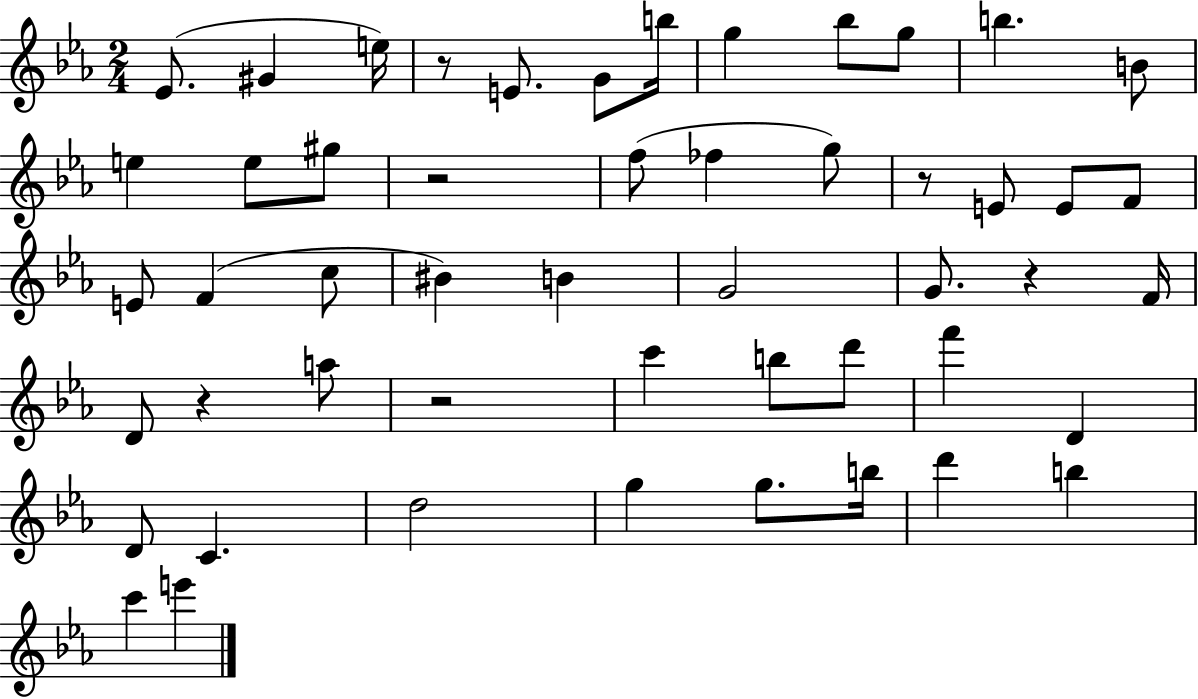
{
  \clef treble
  \numericTimeSignature
  \time 2/4
  \key ees \major
  ees'8.( gis'4 e''16) | r8 e'8. g'8 b''16 | g''4 bes''8 g''8 | b''4. b'8 | \break e''4 e''8 gis''8 | r2 | f''8( fes''4 g''8) | r8 e'8 e'8 f'8 | \break e'8 f'4( c''8 | bis'4) b'4 | g'2 | g'8. r4 f'16 | \break d'8 r4 a''8 | r2 | c'''4 b''8 d'''8 | f'''4 d'4 | \break d'8 c'4. | d''2 | g''4 g''8. b''16 | d'''4 b''4 | \break c'''4 e'''4 | \bar "|."
}